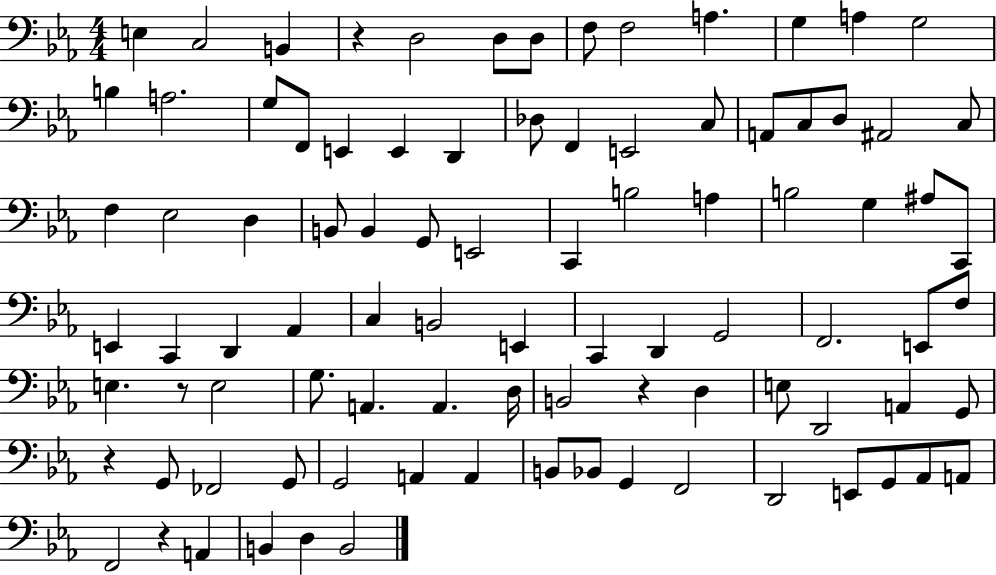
E3/q C3/h B2/q R/q D3/h D3/e D3/e F3/e F3/h A3/q. G3/q A3/q G3/h B3/q A3/h. G3/e F2/e E2/q E2/q D2/q Db3/e F2/q E2/h C3/e A2/e C3/e D3/e A#2/h C3/e F3/q Eb3/h D3/q B2/e B2/q G2/e E2/h C2/q B3/h A3/q B3/h G3/q A#3/e C2/e E2/q C2/q D2/q Ab2/q C3/q B2/h E2/q C2/q D2/q G2/h F2/h. E2/e F3/e E3/q. R/e E3/h G3/e. A2/q. A2/q. D3/s B2/h R/q D3/q E3/e D2/h A2/q G2/e R/q G2/e Fb2/h G2/e G2/h A2/q A2/q B2/e Bb2/e G2/q F2/h D2/h E2/e G2/e Ab2/e A2/e F2/h R/q A2/q B2/q D3/q B2/h